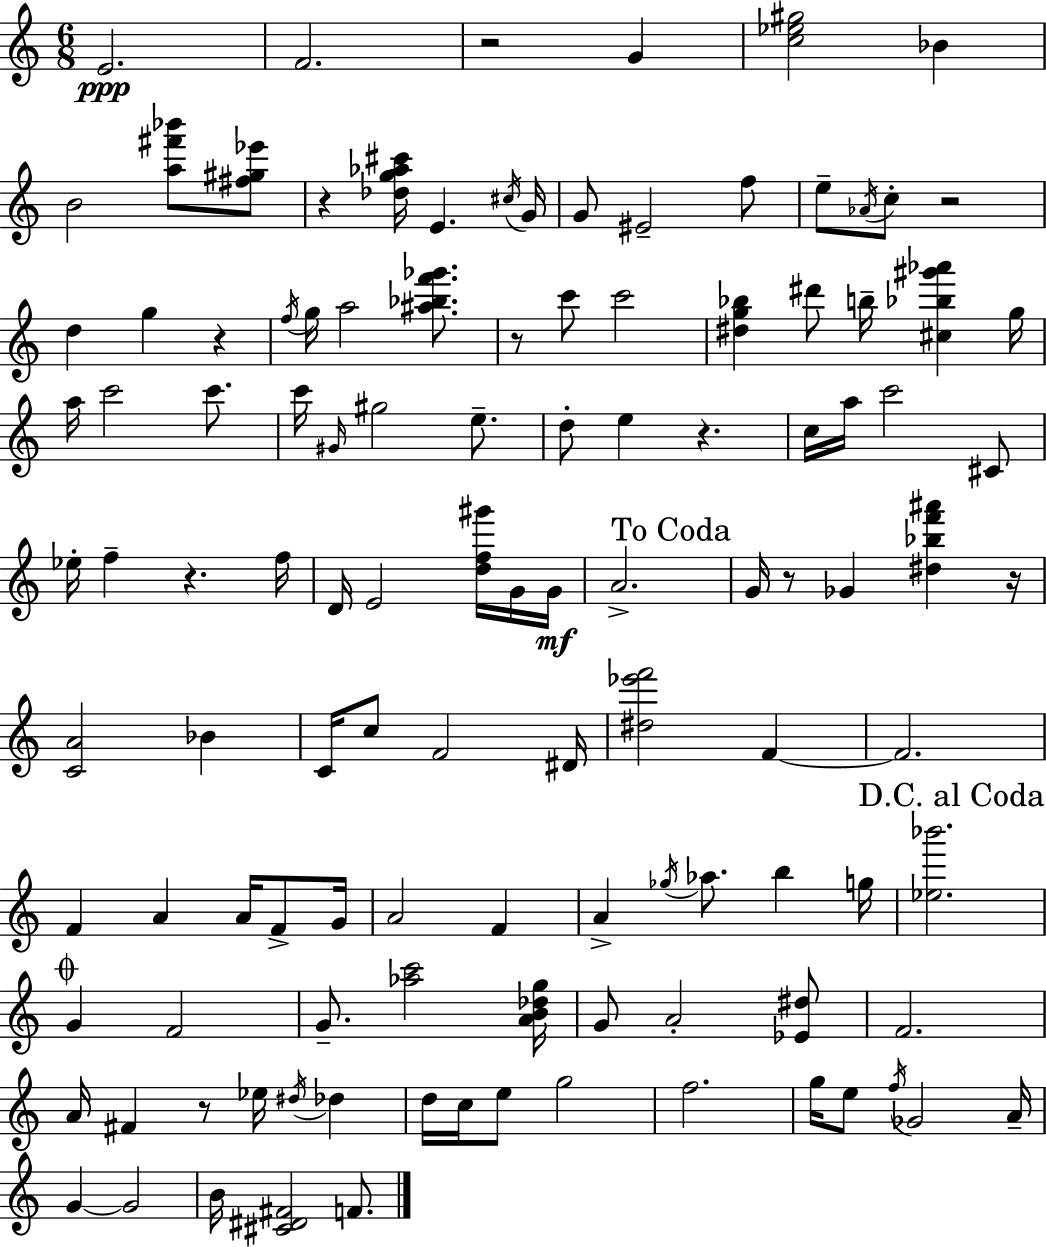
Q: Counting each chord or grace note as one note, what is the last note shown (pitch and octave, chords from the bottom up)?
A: F4